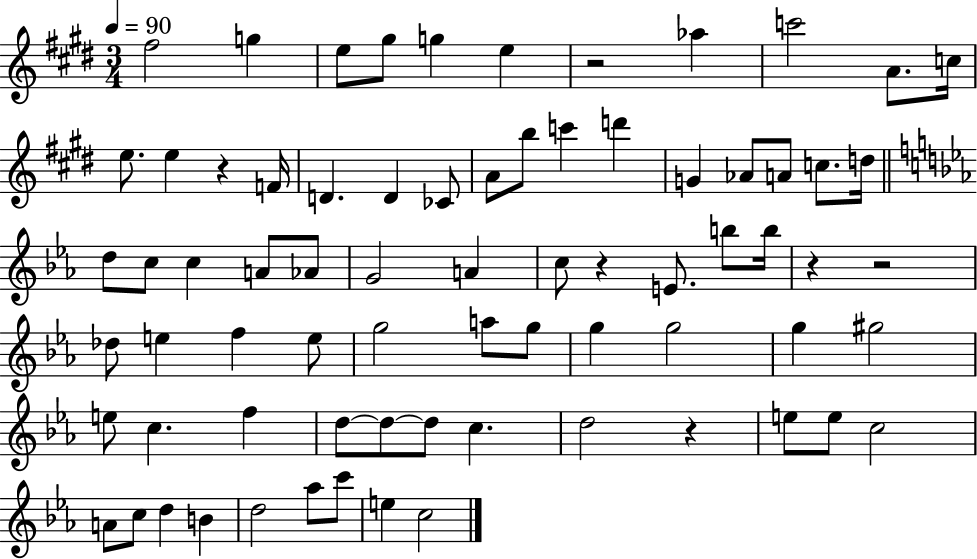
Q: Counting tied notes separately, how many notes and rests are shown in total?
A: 73